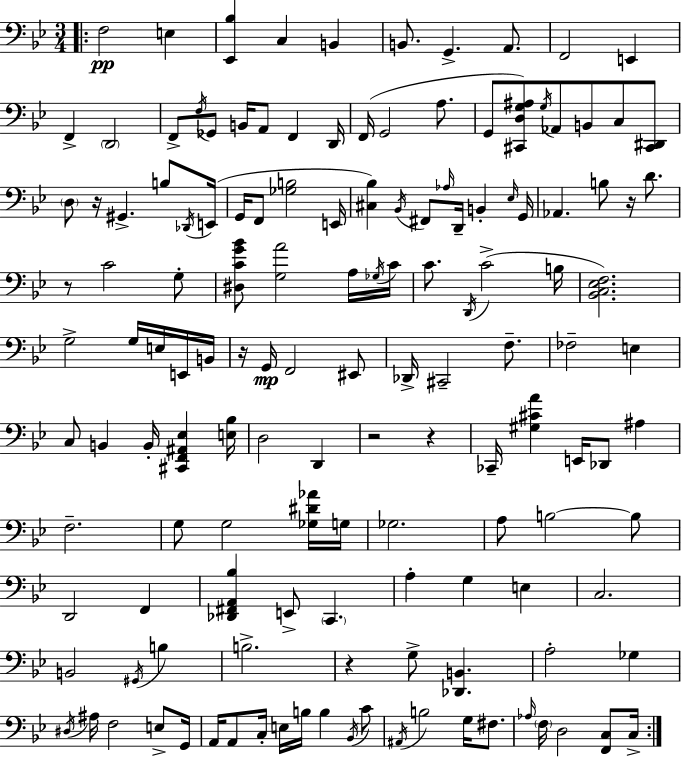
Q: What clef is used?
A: bass